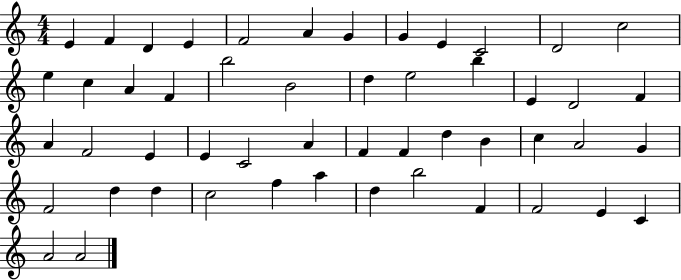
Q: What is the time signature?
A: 4/4